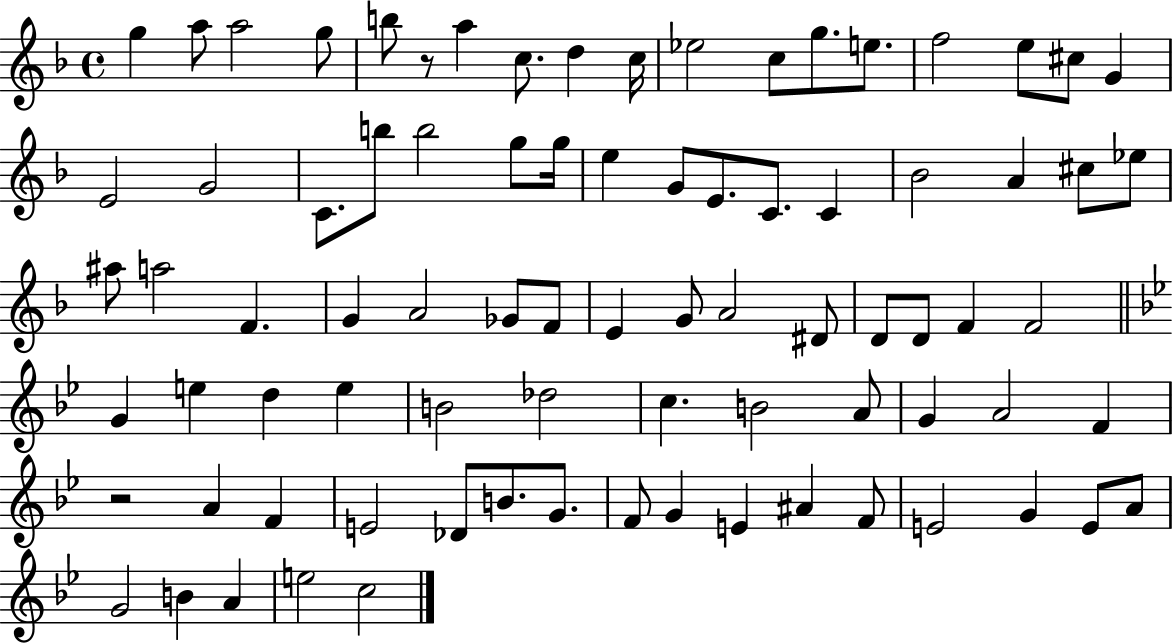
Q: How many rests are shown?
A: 2